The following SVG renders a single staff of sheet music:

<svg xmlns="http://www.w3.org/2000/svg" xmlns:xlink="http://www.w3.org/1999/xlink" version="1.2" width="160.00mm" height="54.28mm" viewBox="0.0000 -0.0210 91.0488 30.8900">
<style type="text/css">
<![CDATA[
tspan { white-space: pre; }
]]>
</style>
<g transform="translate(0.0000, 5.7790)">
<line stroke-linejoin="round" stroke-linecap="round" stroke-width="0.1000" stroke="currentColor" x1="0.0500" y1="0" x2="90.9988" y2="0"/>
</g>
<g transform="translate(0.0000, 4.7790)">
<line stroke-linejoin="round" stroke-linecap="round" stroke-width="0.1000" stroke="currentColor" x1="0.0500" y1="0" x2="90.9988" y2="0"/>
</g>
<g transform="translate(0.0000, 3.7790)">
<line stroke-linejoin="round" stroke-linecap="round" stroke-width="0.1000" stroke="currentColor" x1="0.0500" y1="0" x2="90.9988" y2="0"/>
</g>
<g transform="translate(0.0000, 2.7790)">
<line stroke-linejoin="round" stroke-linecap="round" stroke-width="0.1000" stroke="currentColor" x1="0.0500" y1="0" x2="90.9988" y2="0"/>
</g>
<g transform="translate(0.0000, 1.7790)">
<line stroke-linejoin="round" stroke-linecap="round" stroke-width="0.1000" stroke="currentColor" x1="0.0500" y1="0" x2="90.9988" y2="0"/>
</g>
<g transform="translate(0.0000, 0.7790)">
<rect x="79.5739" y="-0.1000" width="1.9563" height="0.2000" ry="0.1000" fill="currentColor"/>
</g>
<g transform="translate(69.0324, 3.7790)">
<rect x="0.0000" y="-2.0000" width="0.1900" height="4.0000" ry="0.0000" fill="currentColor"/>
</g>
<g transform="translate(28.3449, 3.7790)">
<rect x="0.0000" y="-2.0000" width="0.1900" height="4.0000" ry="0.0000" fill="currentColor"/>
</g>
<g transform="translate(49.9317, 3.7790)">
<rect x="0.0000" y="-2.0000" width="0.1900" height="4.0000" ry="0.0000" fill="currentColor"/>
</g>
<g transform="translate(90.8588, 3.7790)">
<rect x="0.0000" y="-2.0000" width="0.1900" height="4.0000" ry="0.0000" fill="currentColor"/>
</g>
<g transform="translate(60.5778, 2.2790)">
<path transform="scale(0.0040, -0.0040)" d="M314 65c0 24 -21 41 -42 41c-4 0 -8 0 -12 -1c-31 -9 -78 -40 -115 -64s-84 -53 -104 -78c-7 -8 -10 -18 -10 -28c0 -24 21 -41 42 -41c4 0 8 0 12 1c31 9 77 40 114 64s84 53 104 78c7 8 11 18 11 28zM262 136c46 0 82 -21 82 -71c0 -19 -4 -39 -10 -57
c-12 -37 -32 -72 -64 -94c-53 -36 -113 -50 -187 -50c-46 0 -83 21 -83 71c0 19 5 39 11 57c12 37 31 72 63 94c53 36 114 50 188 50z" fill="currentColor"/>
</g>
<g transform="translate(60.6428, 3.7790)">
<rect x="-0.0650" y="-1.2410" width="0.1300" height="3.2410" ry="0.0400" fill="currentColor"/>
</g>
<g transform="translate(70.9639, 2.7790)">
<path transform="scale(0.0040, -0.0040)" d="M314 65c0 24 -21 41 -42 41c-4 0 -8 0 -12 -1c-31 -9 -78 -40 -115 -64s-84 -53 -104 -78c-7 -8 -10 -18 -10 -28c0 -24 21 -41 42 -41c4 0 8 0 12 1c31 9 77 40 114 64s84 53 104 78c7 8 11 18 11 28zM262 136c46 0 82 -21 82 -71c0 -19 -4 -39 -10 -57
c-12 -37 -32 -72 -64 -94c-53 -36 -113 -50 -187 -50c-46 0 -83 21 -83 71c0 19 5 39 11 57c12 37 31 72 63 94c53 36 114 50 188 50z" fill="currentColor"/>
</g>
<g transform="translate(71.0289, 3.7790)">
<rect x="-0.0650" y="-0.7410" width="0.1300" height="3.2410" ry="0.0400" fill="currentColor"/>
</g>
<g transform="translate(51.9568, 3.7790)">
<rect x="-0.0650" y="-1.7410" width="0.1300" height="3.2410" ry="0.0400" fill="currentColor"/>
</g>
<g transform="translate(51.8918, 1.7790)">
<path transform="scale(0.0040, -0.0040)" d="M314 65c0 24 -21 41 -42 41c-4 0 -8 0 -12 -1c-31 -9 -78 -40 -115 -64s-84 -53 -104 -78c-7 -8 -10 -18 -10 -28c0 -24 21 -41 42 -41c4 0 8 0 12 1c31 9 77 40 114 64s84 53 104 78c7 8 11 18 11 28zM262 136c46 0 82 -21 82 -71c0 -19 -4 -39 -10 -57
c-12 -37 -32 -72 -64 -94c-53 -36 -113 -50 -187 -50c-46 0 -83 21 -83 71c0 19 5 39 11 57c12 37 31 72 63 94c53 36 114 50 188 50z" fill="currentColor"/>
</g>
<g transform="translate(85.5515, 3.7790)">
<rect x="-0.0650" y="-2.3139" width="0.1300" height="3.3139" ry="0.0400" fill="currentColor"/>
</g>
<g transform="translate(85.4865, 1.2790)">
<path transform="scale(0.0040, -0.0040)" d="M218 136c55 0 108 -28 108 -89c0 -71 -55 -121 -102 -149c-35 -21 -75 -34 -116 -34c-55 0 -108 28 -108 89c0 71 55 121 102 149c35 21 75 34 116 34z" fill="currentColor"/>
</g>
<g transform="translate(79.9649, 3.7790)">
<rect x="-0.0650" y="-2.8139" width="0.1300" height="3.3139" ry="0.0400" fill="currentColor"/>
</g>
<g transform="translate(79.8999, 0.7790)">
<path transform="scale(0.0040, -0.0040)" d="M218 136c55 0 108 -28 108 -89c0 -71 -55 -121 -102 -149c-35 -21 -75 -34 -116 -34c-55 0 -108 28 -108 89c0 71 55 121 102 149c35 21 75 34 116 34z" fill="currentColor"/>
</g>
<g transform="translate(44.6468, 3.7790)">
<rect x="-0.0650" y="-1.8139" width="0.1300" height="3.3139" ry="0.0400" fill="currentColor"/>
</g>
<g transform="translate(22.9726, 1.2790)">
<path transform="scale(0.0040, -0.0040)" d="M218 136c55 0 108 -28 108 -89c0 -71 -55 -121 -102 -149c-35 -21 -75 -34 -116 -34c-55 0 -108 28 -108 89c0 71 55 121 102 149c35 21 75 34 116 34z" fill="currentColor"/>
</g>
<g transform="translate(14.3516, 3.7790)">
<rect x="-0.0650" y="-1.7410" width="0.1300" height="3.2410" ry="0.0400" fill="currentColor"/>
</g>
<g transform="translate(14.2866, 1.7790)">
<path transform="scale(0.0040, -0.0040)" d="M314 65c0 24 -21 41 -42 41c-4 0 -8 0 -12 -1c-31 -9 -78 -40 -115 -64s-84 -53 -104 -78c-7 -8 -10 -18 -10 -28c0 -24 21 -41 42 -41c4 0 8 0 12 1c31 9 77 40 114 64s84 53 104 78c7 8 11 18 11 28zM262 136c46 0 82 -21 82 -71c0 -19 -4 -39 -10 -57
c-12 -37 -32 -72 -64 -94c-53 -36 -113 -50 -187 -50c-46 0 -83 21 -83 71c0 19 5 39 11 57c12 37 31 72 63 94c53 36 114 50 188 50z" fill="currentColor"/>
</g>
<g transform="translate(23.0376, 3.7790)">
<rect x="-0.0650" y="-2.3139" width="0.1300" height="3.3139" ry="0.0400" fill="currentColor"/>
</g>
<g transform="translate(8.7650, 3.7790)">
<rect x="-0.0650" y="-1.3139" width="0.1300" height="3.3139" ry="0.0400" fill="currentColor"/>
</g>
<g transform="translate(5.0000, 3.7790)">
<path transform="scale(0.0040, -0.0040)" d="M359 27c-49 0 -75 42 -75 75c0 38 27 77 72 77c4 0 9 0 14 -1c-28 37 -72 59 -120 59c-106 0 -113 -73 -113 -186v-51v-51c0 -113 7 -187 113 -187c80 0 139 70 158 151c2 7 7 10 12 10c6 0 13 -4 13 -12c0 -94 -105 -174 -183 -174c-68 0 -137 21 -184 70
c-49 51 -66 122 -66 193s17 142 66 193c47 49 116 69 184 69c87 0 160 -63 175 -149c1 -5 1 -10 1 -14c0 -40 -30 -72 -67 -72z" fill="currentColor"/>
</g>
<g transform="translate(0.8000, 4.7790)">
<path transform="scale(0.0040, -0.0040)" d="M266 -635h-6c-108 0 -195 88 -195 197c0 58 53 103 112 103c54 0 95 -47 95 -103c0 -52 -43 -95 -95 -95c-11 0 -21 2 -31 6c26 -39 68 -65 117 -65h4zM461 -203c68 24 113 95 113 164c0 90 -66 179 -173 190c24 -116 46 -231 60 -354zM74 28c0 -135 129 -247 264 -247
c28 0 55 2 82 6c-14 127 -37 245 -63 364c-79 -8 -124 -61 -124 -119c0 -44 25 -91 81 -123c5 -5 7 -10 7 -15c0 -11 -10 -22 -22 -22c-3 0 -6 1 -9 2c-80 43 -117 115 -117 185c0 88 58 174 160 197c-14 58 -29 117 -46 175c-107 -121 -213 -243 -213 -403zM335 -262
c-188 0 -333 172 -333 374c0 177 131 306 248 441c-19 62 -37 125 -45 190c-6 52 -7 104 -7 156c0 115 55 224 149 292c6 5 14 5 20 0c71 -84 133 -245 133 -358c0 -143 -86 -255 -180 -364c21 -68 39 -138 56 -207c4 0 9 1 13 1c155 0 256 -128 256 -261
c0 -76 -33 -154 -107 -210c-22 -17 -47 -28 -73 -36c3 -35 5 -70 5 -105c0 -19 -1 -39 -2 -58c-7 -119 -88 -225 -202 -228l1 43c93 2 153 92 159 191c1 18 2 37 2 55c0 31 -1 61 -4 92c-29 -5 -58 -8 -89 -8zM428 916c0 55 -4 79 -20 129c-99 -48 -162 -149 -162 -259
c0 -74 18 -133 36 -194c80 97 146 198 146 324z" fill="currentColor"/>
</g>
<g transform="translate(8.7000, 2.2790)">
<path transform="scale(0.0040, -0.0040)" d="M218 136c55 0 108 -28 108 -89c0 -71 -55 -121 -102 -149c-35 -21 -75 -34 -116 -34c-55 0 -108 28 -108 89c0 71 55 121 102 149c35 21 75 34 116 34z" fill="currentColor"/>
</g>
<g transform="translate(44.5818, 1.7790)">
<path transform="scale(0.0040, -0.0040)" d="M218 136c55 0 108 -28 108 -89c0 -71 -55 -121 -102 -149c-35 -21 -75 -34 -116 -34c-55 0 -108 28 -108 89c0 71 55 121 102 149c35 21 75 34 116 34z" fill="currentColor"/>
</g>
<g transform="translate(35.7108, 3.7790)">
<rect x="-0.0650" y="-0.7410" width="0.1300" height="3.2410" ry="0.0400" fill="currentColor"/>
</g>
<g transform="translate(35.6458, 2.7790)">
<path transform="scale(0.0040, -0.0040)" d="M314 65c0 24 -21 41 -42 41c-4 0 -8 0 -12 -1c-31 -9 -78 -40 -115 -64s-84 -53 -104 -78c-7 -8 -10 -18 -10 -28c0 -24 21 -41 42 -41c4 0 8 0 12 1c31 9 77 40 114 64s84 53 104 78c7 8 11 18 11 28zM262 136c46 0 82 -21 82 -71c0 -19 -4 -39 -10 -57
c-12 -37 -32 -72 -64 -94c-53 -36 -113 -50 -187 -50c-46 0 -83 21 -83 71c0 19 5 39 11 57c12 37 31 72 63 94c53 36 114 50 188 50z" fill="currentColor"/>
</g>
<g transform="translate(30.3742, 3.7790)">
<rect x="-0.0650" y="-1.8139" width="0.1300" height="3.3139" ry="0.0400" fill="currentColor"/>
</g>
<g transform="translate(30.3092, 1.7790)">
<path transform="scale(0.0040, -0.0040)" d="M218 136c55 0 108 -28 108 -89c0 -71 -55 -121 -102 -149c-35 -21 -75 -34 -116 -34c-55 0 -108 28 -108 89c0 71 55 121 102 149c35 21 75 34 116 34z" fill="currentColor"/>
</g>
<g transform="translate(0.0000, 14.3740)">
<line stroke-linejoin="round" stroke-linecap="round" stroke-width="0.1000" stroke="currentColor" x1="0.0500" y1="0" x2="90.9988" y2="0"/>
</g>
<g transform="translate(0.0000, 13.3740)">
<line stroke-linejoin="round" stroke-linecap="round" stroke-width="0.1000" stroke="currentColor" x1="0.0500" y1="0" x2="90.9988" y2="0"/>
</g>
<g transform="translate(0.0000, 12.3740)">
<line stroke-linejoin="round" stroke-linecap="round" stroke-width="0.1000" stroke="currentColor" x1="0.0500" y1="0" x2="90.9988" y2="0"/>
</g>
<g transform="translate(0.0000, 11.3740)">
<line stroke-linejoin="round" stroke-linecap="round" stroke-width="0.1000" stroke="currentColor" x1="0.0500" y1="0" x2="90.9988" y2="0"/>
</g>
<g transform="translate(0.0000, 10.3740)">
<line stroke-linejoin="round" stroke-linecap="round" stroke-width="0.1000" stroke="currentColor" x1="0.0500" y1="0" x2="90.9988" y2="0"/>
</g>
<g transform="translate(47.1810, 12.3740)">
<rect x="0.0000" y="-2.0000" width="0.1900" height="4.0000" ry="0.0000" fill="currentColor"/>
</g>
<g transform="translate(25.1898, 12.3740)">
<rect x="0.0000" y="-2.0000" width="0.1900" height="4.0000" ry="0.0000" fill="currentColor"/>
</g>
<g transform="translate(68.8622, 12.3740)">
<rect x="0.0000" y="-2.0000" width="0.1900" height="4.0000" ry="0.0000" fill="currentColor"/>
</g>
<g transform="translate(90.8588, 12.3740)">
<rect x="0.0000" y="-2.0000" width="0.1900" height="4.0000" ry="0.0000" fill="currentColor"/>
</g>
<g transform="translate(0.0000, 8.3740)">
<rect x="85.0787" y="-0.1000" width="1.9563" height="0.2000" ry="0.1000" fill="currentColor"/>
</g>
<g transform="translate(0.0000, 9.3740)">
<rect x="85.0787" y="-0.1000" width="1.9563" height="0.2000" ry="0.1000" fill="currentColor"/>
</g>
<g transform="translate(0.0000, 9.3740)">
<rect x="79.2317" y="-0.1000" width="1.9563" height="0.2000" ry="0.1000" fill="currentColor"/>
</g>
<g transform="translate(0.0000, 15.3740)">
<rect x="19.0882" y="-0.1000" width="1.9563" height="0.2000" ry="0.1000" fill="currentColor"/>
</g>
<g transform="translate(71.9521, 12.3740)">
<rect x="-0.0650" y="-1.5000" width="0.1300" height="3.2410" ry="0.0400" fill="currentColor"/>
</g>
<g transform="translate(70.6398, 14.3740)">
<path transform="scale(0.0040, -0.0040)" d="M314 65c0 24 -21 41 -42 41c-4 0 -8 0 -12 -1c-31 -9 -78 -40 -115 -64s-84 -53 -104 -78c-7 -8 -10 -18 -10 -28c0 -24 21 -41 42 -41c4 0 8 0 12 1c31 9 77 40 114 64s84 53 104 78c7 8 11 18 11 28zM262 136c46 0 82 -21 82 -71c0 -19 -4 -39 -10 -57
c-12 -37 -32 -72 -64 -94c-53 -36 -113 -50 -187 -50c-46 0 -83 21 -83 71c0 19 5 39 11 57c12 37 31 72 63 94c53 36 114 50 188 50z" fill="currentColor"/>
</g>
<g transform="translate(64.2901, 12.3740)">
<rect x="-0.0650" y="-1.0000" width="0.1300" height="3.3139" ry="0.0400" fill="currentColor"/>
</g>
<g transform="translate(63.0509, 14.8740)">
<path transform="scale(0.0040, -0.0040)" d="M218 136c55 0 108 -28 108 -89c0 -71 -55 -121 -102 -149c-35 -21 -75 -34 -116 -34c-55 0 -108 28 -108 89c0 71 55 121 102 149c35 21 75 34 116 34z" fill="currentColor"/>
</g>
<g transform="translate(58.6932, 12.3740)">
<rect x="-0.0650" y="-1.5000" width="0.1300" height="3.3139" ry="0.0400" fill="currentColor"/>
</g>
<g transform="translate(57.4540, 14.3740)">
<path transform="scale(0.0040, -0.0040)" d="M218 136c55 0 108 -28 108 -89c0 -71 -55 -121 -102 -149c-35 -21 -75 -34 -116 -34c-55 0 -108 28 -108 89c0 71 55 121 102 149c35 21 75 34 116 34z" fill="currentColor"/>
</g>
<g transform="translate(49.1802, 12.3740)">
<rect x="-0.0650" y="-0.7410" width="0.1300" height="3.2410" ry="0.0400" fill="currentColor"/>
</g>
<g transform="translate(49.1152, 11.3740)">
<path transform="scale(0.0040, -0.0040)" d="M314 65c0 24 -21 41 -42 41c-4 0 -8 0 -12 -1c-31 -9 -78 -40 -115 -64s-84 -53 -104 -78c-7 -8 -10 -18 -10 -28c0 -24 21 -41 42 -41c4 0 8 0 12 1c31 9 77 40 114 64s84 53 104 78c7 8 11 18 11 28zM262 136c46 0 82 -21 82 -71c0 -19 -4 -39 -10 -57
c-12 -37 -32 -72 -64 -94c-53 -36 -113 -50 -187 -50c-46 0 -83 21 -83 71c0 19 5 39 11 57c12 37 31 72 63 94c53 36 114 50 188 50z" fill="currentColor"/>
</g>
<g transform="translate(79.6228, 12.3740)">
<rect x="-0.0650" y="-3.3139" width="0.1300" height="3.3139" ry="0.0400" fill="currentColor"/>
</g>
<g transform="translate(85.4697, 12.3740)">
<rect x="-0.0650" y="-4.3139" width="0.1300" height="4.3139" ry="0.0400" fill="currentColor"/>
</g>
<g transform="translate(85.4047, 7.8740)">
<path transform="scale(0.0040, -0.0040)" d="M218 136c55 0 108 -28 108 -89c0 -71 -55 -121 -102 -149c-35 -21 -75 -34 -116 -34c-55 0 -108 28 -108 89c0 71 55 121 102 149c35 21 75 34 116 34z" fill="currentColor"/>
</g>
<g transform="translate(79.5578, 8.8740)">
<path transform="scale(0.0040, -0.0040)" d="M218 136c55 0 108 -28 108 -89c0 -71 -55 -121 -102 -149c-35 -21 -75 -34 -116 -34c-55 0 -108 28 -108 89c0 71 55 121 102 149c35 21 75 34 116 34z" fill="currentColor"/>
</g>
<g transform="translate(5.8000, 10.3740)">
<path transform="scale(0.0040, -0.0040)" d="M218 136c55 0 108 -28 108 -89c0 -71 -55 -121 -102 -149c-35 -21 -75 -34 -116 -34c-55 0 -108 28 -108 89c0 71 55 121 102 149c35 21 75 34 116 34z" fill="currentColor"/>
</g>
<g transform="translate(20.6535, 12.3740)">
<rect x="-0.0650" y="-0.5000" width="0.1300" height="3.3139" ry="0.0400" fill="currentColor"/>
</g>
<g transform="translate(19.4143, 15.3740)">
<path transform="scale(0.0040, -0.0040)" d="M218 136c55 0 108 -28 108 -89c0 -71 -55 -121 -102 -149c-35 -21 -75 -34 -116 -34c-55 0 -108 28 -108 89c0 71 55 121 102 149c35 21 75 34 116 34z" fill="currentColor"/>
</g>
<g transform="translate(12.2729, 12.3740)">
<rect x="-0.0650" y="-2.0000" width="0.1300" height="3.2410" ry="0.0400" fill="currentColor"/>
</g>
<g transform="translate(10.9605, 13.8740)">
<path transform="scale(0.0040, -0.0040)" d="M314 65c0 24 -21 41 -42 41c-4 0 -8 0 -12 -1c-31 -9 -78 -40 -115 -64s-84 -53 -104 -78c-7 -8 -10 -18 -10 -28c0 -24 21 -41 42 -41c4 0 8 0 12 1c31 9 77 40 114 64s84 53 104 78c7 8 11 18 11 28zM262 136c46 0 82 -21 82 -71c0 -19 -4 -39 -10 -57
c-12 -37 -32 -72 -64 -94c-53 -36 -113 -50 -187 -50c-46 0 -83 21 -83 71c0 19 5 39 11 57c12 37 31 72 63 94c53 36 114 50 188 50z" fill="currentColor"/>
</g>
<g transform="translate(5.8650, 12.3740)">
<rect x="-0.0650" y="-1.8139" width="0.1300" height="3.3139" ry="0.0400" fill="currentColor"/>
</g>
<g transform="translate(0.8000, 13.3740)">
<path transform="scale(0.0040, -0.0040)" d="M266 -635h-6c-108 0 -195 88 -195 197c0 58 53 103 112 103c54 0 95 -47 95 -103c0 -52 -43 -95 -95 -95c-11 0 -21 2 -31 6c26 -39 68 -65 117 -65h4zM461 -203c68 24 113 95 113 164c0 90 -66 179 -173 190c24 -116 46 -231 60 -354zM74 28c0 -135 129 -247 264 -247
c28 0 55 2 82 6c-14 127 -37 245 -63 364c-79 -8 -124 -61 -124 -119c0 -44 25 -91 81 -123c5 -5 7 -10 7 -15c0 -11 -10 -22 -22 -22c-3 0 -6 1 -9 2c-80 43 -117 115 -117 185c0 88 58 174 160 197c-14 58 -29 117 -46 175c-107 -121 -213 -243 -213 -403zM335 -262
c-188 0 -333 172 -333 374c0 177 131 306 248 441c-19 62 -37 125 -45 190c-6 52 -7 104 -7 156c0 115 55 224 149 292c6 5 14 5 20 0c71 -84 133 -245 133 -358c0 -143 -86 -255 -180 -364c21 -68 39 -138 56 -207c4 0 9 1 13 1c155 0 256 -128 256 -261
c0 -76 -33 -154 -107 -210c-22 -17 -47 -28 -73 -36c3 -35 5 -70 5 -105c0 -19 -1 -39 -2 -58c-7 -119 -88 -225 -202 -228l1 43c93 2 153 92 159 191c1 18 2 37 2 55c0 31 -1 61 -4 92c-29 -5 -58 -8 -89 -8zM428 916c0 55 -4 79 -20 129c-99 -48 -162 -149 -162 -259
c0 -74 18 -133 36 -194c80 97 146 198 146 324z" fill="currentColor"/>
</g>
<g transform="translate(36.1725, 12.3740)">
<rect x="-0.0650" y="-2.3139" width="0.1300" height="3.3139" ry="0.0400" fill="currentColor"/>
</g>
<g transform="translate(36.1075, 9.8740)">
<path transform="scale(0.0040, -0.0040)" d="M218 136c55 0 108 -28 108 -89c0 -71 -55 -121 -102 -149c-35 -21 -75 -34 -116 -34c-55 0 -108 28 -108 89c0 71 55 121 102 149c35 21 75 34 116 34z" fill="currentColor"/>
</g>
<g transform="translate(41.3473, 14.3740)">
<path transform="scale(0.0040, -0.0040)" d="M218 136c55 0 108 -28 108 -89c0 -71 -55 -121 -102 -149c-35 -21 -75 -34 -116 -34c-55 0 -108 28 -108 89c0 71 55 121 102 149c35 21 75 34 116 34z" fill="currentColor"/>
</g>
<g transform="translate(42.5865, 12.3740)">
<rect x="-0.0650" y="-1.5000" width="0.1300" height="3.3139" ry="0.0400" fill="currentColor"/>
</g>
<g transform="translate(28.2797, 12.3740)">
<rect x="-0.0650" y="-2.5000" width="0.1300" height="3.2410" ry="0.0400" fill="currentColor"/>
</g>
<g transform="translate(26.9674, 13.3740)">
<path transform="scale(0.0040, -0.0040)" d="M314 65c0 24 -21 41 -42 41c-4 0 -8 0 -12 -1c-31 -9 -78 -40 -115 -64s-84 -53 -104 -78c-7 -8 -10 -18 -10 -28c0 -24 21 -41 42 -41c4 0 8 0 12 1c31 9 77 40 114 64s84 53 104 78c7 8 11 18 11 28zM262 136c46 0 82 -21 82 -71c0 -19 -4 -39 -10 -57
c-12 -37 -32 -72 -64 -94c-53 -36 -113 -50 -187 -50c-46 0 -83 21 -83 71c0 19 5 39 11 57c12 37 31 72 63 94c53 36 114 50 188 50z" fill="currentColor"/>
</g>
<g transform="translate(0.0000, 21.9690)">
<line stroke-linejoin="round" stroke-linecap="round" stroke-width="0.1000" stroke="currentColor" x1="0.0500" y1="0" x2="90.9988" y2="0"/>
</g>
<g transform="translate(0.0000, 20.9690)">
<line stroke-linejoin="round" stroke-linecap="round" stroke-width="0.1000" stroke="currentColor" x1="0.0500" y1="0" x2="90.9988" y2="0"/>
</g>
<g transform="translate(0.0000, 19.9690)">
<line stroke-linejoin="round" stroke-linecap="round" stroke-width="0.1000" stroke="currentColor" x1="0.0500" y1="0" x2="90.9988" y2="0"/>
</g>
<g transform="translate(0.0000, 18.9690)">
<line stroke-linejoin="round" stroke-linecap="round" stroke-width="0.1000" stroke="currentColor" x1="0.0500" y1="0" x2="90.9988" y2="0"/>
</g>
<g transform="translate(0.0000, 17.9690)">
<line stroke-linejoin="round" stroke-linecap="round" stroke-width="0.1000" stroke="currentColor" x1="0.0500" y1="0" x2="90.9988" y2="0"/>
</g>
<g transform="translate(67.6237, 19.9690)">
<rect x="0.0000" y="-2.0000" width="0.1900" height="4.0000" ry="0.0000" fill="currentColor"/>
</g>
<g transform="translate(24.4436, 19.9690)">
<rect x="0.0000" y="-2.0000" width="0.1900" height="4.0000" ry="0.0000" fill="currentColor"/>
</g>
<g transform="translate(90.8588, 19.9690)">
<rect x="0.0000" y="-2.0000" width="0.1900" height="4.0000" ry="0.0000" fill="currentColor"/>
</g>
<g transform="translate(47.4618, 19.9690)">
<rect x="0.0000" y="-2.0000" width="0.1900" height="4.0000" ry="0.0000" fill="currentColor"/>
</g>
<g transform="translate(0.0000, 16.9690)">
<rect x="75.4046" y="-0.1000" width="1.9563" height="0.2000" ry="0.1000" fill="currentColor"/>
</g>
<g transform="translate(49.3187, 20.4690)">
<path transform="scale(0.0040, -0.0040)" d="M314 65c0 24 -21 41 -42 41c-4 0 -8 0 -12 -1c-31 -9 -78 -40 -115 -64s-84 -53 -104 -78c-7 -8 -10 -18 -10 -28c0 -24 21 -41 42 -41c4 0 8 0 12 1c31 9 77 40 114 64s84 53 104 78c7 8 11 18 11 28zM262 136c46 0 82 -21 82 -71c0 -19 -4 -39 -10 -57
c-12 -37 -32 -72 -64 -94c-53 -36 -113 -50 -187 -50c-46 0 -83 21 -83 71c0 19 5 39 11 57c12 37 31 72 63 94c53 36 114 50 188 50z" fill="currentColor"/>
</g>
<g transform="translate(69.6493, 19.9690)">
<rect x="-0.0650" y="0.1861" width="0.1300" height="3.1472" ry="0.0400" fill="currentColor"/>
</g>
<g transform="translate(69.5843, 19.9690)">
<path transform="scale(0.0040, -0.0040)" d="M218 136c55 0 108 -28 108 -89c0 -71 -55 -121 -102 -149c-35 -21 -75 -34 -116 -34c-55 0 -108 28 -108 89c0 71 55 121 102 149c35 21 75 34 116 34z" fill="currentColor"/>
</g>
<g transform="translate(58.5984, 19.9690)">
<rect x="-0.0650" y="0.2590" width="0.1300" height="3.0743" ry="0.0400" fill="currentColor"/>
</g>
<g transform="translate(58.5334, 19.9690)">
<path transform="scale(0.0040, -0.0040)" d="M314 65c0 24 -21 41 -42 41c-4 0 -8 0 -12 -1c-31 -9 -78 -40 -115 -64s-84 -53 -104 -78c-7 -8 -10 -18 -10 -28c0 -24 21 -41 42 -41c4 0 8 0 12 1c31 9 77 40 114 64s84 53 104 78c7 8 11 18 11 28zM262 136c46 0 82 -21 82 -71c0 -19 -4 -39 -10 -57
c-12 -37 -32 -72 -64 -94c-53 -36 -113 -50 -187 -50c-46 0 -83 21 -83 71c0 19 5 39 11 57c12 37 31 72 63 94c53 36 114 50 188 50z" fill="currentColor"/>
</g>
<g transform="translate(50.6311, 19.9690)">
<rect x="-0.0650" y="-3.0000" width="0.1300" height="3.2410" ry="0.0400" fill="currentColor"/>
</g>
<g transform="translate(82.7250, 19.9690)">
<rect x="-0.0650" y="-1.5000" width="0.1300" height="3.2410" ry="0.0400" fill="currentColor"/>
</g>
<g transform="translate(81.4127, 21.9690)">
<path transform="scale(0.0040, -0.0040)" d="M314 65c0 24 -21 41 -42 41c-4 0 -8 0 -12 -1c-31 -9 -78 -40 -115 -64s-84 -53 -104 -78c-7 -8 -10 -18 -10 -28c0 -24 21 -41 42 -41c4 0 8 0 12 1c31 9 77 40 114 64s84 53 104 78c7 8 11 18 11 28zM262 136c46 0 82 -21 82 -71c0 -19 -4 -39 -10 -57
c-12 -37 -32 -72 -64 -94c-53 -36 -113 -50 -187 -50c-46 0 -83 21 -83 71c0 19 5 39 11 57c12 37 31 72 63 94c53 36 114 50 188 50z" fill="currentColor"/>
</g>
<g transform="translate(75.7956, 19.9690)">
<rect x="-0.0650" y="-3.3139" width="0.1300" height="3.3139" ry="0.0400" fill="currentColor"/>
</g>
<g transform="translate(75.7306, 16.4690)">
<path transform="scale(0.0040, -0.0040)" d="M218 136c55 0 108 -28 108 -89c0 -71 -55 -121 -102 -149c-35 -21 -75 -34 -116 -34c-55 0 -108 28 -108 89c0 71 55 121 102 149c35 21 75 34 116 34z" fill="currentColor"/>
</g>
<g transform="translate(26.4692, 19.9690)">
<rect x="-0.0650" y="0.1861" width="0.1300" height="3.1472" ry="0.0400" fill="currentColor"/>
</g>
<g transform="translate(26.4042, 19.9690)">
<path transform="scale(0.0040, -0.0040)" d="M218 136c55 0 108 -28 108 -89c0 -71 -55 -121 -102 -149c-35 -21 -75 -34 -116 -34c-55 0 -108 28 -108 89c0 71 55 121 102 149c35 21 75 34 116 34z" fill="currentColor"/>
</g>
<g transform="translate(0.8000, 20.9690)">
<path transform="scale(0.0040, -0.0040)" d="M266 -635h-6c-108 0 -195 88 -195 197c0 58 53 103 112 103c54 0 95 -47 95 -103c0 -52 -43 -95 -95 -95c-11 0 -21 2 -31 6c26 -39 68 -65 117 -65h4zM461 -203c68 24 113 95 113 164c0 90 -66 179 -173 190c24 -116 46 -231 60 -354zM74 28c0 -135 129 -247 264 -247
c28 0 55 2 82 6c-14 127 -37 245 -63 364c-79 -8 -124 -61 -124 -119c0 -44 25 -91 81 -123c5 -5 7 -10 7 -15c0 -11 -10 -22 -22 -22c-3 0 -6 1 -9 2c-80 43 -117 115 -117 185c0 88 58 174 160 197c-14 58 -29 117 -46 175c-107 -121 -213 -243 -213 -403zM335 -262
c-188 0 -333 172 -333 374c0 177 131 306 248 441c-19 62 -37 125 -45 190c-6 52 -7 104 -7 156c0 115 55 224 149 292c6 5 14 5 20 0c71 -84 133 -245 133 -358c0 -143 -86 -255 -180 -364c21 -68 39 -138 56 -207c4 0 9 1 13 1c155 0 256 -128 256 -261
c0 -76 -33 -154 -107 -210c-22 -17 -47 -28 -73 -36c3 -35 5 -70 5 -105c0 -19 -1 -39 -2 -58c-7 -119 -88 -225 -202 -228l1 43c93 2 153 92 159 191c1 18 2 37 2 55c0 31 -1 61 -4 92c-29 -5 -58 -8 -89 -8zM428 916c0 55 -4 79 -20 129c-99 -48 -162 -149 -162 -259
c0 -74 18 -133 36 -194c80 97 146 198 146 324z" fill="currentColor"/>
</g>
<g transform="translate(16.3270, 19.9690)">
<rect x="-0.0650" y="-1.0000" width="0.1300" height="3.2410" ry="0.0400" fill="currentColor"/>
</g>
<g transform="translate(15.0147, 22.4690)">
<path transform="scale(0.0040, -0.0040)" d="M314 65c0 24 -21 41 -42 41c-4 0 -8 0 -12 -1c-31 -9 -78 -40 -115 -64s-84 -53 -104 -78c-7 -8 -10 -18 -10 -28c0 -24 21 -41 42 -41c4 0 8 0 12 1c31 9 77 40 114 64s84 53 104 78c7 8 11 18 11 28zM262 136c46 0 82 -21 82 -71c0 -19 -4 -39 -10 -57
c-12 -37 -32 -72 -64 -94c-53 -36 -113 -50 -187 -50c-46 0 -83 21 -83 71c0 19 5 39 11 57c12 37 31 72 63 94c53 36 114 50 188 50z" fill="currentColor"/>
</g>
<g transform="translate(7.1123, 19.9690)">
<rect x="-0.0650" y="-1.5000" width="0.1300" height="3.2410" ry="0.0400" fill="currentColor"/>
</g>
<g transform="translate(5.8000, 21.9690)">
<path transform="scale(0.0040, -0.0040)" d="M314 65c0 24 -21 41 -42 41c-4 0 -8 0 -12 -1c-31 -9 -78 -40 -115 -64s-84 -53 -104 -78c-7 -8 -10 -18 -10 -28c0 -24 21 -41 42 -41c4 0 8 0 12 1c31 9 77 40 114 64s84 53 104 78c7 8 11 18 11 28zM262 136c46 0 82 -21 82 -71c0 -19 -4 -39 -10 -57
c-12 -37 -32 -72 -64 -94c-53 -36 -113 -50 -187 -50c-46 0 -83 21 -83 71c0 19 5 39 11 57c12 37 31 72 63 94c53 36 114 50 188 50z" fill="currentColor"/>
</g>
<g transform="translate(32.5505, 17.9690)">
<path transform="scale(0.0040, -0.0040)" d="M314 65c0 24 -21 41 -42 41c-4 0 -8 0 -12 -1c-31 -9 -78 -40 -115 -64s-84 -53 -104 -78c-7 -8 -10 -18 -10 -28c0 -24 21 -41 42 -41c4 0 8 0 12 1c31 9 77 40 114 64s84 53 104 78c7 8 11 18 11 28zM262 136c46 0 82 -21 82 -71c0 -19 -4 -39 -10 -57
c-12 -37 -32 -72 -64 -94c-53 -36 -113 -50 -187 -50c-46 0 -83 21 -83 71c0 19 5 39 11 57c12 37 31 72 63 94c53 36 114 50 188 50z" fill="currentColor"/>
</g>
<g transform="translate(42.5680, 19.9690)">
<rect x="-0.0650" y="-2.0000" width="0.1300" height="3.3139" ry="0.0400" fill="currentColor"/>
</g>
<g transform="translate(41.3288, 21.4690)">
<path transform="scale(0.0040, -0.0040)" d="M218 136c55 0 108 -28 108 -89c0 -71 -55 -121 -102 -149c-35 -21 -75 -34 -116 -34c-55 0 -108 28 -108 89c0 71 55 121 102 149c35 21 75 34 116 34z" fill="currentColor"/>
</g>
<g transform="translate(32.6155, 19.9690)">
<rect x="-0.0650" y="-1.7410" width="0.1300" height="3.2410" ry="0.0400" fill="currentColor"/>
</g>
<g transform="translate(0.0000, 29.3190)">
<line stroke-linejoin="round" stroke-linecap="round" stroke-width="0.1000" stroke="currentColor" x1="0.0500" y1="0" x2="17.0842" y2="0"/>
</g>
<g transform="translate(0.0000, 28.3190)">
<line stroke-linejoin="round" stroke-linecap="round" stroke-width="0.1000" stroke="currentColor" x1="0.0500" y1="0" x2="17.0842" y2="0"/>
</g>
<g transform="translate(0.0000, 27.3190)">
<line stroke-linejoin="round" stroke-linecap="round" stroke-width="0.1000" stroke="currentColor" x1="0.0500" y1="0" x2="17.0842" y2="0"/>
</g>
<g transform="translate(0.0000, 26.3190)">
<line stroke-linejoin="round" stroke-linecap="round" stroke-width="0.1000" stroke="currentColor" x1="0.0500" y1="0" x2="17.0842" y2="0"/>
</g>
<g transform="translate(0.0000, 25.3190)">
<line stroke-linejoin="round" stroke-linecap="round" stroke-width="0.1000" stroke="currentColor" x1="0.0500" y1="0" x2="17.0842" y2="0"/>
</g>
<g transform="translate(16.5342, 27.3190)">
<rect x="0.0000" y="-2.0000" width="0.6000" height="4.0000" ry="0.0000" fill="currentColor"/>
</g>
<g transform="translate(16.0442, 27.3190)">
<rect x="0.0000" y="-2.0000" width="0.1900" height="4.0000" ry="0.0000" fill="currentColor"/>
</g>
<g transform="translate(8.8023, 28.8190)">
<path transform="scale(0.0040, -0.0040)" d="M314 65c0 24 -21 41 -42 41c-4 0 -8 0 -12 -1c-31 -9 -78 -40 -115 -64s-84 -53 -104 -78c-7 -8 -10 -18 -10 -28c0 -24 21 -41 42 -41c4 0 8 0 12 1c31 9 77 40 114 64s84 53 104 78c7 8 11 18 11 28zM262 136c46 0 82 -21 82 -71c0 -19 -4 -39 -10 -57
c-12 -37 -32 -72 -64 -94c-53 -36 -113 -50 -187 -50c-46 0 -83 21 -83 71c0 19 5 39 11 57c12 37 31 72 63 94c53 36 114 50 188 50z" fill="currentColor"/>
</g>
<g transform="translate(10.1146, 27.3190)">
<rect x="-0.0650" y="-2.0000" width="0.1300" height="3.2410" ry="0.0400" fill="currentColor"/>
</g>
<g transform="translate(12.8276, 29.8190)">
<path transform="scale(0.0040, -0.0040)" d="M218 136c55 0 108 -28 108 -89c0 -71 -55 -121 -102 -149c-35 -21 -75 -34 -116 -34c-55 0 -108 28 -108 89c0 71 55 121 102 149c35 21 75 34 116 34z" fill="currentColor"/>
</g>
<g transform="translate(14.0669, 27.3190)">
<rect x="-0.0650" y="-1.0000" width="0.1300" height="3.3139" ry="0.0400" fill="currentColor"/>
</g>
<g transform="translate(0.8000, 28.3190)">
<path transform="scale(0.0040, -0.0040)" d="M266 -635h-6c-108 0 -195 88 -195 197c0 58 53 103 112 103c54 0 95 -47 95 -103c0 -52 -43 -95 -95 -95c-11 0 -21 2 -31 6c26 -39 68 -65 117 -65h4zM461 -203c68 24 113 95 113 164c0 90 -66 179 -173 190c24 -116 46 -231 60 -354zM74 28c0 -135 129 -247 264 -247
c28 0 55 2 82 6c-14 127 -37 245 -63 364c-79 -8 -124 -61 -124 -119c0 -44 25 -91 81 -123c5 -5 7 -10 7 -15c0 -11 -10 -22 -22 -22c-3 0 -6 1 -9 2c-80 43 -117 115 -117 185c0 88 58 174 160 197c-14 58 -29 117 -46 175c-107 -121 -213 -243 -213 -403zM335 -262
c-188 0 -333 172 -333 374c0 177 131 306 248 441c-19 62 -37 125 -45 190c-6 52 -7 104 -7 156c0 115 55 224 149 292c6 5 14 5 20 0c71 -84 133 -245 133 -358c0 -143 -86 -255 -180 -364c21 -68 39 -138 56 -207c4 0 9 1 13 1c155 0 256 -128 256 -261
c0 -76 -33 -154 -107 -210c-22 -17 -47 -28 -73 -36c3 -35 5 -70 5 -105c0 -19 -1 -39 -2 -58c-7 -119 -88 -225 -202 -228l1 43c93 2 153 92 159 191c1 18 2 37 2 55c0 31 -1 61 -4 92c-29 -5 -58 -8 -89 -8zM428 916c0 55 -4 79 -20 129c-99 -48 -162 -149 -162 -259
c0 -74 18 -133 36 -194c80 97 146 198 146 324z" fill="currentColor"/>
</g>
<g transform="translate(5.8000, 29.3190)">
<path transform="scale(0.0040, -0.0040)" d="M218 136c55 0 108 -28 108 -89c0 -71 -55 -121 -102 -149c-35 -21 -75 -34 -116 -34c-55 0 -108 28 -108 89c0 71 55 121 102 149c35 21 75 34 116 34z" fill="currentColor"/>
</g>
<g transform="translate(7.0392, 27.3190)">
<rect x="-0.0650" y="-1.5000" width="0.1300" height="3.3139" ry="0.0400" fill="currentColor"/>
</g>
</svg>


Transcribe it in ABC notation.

X:1
T:
M:C
L:1/8
K:C
e2 f4 g2 | f2 d4 f2 | f4 e4 | d4 a2 g2 |
f2 F4 C2 | G4 g2 E2 | d4 E2 D2 | E4 b2 d'2 |
E4 D4 | B2 f4 F2 | A4 B4 | B2 b2 E4 |
E2 F4 D2 |]